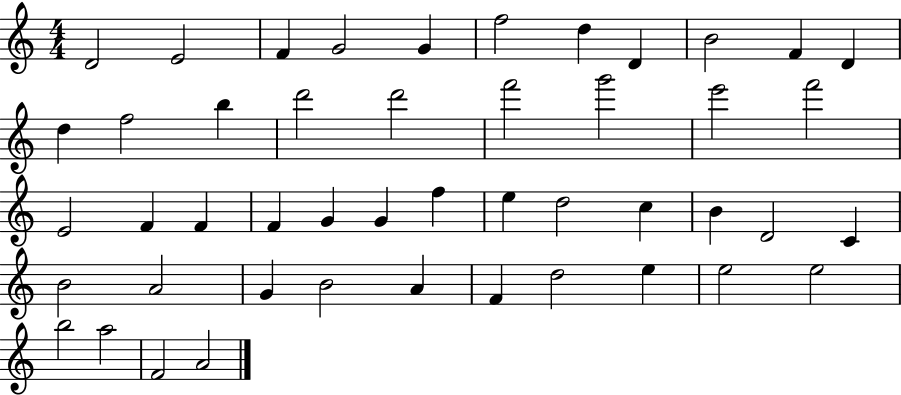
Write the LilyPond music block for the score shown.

{
  \clef treble
  \numericTimeSignature
  \time 4/4
  \key c \major
  d'2 e'2 | f'4 g'2 g'4 | f''2 d''4 d'4 | b'2 f'4 d'4 | \break d''4 f''2 b''4 | d'''2 d'''2 | f'''2 g'''2 | e'''2 f'''2 | \break e'2 f'4 f'4 | f'4 g'4 g'4 f''4 | e''4 d''2 c''4 | b'4 d'2 c'4 | \break b'2 a'2 | g'4 b'2 a'4 | f'4 d''2 e''4 | e''2 e''2 | \break b''2 a''2 | f'2 a'2 | \bar "|."
}